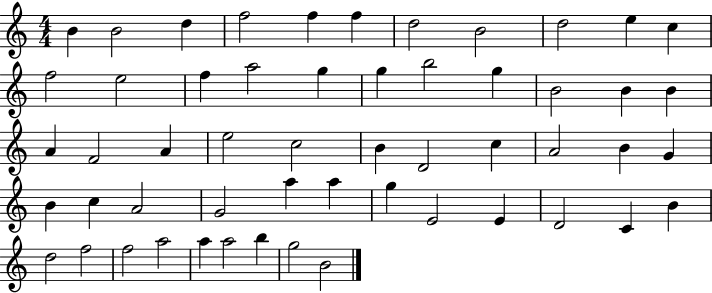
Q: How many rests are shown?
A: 0